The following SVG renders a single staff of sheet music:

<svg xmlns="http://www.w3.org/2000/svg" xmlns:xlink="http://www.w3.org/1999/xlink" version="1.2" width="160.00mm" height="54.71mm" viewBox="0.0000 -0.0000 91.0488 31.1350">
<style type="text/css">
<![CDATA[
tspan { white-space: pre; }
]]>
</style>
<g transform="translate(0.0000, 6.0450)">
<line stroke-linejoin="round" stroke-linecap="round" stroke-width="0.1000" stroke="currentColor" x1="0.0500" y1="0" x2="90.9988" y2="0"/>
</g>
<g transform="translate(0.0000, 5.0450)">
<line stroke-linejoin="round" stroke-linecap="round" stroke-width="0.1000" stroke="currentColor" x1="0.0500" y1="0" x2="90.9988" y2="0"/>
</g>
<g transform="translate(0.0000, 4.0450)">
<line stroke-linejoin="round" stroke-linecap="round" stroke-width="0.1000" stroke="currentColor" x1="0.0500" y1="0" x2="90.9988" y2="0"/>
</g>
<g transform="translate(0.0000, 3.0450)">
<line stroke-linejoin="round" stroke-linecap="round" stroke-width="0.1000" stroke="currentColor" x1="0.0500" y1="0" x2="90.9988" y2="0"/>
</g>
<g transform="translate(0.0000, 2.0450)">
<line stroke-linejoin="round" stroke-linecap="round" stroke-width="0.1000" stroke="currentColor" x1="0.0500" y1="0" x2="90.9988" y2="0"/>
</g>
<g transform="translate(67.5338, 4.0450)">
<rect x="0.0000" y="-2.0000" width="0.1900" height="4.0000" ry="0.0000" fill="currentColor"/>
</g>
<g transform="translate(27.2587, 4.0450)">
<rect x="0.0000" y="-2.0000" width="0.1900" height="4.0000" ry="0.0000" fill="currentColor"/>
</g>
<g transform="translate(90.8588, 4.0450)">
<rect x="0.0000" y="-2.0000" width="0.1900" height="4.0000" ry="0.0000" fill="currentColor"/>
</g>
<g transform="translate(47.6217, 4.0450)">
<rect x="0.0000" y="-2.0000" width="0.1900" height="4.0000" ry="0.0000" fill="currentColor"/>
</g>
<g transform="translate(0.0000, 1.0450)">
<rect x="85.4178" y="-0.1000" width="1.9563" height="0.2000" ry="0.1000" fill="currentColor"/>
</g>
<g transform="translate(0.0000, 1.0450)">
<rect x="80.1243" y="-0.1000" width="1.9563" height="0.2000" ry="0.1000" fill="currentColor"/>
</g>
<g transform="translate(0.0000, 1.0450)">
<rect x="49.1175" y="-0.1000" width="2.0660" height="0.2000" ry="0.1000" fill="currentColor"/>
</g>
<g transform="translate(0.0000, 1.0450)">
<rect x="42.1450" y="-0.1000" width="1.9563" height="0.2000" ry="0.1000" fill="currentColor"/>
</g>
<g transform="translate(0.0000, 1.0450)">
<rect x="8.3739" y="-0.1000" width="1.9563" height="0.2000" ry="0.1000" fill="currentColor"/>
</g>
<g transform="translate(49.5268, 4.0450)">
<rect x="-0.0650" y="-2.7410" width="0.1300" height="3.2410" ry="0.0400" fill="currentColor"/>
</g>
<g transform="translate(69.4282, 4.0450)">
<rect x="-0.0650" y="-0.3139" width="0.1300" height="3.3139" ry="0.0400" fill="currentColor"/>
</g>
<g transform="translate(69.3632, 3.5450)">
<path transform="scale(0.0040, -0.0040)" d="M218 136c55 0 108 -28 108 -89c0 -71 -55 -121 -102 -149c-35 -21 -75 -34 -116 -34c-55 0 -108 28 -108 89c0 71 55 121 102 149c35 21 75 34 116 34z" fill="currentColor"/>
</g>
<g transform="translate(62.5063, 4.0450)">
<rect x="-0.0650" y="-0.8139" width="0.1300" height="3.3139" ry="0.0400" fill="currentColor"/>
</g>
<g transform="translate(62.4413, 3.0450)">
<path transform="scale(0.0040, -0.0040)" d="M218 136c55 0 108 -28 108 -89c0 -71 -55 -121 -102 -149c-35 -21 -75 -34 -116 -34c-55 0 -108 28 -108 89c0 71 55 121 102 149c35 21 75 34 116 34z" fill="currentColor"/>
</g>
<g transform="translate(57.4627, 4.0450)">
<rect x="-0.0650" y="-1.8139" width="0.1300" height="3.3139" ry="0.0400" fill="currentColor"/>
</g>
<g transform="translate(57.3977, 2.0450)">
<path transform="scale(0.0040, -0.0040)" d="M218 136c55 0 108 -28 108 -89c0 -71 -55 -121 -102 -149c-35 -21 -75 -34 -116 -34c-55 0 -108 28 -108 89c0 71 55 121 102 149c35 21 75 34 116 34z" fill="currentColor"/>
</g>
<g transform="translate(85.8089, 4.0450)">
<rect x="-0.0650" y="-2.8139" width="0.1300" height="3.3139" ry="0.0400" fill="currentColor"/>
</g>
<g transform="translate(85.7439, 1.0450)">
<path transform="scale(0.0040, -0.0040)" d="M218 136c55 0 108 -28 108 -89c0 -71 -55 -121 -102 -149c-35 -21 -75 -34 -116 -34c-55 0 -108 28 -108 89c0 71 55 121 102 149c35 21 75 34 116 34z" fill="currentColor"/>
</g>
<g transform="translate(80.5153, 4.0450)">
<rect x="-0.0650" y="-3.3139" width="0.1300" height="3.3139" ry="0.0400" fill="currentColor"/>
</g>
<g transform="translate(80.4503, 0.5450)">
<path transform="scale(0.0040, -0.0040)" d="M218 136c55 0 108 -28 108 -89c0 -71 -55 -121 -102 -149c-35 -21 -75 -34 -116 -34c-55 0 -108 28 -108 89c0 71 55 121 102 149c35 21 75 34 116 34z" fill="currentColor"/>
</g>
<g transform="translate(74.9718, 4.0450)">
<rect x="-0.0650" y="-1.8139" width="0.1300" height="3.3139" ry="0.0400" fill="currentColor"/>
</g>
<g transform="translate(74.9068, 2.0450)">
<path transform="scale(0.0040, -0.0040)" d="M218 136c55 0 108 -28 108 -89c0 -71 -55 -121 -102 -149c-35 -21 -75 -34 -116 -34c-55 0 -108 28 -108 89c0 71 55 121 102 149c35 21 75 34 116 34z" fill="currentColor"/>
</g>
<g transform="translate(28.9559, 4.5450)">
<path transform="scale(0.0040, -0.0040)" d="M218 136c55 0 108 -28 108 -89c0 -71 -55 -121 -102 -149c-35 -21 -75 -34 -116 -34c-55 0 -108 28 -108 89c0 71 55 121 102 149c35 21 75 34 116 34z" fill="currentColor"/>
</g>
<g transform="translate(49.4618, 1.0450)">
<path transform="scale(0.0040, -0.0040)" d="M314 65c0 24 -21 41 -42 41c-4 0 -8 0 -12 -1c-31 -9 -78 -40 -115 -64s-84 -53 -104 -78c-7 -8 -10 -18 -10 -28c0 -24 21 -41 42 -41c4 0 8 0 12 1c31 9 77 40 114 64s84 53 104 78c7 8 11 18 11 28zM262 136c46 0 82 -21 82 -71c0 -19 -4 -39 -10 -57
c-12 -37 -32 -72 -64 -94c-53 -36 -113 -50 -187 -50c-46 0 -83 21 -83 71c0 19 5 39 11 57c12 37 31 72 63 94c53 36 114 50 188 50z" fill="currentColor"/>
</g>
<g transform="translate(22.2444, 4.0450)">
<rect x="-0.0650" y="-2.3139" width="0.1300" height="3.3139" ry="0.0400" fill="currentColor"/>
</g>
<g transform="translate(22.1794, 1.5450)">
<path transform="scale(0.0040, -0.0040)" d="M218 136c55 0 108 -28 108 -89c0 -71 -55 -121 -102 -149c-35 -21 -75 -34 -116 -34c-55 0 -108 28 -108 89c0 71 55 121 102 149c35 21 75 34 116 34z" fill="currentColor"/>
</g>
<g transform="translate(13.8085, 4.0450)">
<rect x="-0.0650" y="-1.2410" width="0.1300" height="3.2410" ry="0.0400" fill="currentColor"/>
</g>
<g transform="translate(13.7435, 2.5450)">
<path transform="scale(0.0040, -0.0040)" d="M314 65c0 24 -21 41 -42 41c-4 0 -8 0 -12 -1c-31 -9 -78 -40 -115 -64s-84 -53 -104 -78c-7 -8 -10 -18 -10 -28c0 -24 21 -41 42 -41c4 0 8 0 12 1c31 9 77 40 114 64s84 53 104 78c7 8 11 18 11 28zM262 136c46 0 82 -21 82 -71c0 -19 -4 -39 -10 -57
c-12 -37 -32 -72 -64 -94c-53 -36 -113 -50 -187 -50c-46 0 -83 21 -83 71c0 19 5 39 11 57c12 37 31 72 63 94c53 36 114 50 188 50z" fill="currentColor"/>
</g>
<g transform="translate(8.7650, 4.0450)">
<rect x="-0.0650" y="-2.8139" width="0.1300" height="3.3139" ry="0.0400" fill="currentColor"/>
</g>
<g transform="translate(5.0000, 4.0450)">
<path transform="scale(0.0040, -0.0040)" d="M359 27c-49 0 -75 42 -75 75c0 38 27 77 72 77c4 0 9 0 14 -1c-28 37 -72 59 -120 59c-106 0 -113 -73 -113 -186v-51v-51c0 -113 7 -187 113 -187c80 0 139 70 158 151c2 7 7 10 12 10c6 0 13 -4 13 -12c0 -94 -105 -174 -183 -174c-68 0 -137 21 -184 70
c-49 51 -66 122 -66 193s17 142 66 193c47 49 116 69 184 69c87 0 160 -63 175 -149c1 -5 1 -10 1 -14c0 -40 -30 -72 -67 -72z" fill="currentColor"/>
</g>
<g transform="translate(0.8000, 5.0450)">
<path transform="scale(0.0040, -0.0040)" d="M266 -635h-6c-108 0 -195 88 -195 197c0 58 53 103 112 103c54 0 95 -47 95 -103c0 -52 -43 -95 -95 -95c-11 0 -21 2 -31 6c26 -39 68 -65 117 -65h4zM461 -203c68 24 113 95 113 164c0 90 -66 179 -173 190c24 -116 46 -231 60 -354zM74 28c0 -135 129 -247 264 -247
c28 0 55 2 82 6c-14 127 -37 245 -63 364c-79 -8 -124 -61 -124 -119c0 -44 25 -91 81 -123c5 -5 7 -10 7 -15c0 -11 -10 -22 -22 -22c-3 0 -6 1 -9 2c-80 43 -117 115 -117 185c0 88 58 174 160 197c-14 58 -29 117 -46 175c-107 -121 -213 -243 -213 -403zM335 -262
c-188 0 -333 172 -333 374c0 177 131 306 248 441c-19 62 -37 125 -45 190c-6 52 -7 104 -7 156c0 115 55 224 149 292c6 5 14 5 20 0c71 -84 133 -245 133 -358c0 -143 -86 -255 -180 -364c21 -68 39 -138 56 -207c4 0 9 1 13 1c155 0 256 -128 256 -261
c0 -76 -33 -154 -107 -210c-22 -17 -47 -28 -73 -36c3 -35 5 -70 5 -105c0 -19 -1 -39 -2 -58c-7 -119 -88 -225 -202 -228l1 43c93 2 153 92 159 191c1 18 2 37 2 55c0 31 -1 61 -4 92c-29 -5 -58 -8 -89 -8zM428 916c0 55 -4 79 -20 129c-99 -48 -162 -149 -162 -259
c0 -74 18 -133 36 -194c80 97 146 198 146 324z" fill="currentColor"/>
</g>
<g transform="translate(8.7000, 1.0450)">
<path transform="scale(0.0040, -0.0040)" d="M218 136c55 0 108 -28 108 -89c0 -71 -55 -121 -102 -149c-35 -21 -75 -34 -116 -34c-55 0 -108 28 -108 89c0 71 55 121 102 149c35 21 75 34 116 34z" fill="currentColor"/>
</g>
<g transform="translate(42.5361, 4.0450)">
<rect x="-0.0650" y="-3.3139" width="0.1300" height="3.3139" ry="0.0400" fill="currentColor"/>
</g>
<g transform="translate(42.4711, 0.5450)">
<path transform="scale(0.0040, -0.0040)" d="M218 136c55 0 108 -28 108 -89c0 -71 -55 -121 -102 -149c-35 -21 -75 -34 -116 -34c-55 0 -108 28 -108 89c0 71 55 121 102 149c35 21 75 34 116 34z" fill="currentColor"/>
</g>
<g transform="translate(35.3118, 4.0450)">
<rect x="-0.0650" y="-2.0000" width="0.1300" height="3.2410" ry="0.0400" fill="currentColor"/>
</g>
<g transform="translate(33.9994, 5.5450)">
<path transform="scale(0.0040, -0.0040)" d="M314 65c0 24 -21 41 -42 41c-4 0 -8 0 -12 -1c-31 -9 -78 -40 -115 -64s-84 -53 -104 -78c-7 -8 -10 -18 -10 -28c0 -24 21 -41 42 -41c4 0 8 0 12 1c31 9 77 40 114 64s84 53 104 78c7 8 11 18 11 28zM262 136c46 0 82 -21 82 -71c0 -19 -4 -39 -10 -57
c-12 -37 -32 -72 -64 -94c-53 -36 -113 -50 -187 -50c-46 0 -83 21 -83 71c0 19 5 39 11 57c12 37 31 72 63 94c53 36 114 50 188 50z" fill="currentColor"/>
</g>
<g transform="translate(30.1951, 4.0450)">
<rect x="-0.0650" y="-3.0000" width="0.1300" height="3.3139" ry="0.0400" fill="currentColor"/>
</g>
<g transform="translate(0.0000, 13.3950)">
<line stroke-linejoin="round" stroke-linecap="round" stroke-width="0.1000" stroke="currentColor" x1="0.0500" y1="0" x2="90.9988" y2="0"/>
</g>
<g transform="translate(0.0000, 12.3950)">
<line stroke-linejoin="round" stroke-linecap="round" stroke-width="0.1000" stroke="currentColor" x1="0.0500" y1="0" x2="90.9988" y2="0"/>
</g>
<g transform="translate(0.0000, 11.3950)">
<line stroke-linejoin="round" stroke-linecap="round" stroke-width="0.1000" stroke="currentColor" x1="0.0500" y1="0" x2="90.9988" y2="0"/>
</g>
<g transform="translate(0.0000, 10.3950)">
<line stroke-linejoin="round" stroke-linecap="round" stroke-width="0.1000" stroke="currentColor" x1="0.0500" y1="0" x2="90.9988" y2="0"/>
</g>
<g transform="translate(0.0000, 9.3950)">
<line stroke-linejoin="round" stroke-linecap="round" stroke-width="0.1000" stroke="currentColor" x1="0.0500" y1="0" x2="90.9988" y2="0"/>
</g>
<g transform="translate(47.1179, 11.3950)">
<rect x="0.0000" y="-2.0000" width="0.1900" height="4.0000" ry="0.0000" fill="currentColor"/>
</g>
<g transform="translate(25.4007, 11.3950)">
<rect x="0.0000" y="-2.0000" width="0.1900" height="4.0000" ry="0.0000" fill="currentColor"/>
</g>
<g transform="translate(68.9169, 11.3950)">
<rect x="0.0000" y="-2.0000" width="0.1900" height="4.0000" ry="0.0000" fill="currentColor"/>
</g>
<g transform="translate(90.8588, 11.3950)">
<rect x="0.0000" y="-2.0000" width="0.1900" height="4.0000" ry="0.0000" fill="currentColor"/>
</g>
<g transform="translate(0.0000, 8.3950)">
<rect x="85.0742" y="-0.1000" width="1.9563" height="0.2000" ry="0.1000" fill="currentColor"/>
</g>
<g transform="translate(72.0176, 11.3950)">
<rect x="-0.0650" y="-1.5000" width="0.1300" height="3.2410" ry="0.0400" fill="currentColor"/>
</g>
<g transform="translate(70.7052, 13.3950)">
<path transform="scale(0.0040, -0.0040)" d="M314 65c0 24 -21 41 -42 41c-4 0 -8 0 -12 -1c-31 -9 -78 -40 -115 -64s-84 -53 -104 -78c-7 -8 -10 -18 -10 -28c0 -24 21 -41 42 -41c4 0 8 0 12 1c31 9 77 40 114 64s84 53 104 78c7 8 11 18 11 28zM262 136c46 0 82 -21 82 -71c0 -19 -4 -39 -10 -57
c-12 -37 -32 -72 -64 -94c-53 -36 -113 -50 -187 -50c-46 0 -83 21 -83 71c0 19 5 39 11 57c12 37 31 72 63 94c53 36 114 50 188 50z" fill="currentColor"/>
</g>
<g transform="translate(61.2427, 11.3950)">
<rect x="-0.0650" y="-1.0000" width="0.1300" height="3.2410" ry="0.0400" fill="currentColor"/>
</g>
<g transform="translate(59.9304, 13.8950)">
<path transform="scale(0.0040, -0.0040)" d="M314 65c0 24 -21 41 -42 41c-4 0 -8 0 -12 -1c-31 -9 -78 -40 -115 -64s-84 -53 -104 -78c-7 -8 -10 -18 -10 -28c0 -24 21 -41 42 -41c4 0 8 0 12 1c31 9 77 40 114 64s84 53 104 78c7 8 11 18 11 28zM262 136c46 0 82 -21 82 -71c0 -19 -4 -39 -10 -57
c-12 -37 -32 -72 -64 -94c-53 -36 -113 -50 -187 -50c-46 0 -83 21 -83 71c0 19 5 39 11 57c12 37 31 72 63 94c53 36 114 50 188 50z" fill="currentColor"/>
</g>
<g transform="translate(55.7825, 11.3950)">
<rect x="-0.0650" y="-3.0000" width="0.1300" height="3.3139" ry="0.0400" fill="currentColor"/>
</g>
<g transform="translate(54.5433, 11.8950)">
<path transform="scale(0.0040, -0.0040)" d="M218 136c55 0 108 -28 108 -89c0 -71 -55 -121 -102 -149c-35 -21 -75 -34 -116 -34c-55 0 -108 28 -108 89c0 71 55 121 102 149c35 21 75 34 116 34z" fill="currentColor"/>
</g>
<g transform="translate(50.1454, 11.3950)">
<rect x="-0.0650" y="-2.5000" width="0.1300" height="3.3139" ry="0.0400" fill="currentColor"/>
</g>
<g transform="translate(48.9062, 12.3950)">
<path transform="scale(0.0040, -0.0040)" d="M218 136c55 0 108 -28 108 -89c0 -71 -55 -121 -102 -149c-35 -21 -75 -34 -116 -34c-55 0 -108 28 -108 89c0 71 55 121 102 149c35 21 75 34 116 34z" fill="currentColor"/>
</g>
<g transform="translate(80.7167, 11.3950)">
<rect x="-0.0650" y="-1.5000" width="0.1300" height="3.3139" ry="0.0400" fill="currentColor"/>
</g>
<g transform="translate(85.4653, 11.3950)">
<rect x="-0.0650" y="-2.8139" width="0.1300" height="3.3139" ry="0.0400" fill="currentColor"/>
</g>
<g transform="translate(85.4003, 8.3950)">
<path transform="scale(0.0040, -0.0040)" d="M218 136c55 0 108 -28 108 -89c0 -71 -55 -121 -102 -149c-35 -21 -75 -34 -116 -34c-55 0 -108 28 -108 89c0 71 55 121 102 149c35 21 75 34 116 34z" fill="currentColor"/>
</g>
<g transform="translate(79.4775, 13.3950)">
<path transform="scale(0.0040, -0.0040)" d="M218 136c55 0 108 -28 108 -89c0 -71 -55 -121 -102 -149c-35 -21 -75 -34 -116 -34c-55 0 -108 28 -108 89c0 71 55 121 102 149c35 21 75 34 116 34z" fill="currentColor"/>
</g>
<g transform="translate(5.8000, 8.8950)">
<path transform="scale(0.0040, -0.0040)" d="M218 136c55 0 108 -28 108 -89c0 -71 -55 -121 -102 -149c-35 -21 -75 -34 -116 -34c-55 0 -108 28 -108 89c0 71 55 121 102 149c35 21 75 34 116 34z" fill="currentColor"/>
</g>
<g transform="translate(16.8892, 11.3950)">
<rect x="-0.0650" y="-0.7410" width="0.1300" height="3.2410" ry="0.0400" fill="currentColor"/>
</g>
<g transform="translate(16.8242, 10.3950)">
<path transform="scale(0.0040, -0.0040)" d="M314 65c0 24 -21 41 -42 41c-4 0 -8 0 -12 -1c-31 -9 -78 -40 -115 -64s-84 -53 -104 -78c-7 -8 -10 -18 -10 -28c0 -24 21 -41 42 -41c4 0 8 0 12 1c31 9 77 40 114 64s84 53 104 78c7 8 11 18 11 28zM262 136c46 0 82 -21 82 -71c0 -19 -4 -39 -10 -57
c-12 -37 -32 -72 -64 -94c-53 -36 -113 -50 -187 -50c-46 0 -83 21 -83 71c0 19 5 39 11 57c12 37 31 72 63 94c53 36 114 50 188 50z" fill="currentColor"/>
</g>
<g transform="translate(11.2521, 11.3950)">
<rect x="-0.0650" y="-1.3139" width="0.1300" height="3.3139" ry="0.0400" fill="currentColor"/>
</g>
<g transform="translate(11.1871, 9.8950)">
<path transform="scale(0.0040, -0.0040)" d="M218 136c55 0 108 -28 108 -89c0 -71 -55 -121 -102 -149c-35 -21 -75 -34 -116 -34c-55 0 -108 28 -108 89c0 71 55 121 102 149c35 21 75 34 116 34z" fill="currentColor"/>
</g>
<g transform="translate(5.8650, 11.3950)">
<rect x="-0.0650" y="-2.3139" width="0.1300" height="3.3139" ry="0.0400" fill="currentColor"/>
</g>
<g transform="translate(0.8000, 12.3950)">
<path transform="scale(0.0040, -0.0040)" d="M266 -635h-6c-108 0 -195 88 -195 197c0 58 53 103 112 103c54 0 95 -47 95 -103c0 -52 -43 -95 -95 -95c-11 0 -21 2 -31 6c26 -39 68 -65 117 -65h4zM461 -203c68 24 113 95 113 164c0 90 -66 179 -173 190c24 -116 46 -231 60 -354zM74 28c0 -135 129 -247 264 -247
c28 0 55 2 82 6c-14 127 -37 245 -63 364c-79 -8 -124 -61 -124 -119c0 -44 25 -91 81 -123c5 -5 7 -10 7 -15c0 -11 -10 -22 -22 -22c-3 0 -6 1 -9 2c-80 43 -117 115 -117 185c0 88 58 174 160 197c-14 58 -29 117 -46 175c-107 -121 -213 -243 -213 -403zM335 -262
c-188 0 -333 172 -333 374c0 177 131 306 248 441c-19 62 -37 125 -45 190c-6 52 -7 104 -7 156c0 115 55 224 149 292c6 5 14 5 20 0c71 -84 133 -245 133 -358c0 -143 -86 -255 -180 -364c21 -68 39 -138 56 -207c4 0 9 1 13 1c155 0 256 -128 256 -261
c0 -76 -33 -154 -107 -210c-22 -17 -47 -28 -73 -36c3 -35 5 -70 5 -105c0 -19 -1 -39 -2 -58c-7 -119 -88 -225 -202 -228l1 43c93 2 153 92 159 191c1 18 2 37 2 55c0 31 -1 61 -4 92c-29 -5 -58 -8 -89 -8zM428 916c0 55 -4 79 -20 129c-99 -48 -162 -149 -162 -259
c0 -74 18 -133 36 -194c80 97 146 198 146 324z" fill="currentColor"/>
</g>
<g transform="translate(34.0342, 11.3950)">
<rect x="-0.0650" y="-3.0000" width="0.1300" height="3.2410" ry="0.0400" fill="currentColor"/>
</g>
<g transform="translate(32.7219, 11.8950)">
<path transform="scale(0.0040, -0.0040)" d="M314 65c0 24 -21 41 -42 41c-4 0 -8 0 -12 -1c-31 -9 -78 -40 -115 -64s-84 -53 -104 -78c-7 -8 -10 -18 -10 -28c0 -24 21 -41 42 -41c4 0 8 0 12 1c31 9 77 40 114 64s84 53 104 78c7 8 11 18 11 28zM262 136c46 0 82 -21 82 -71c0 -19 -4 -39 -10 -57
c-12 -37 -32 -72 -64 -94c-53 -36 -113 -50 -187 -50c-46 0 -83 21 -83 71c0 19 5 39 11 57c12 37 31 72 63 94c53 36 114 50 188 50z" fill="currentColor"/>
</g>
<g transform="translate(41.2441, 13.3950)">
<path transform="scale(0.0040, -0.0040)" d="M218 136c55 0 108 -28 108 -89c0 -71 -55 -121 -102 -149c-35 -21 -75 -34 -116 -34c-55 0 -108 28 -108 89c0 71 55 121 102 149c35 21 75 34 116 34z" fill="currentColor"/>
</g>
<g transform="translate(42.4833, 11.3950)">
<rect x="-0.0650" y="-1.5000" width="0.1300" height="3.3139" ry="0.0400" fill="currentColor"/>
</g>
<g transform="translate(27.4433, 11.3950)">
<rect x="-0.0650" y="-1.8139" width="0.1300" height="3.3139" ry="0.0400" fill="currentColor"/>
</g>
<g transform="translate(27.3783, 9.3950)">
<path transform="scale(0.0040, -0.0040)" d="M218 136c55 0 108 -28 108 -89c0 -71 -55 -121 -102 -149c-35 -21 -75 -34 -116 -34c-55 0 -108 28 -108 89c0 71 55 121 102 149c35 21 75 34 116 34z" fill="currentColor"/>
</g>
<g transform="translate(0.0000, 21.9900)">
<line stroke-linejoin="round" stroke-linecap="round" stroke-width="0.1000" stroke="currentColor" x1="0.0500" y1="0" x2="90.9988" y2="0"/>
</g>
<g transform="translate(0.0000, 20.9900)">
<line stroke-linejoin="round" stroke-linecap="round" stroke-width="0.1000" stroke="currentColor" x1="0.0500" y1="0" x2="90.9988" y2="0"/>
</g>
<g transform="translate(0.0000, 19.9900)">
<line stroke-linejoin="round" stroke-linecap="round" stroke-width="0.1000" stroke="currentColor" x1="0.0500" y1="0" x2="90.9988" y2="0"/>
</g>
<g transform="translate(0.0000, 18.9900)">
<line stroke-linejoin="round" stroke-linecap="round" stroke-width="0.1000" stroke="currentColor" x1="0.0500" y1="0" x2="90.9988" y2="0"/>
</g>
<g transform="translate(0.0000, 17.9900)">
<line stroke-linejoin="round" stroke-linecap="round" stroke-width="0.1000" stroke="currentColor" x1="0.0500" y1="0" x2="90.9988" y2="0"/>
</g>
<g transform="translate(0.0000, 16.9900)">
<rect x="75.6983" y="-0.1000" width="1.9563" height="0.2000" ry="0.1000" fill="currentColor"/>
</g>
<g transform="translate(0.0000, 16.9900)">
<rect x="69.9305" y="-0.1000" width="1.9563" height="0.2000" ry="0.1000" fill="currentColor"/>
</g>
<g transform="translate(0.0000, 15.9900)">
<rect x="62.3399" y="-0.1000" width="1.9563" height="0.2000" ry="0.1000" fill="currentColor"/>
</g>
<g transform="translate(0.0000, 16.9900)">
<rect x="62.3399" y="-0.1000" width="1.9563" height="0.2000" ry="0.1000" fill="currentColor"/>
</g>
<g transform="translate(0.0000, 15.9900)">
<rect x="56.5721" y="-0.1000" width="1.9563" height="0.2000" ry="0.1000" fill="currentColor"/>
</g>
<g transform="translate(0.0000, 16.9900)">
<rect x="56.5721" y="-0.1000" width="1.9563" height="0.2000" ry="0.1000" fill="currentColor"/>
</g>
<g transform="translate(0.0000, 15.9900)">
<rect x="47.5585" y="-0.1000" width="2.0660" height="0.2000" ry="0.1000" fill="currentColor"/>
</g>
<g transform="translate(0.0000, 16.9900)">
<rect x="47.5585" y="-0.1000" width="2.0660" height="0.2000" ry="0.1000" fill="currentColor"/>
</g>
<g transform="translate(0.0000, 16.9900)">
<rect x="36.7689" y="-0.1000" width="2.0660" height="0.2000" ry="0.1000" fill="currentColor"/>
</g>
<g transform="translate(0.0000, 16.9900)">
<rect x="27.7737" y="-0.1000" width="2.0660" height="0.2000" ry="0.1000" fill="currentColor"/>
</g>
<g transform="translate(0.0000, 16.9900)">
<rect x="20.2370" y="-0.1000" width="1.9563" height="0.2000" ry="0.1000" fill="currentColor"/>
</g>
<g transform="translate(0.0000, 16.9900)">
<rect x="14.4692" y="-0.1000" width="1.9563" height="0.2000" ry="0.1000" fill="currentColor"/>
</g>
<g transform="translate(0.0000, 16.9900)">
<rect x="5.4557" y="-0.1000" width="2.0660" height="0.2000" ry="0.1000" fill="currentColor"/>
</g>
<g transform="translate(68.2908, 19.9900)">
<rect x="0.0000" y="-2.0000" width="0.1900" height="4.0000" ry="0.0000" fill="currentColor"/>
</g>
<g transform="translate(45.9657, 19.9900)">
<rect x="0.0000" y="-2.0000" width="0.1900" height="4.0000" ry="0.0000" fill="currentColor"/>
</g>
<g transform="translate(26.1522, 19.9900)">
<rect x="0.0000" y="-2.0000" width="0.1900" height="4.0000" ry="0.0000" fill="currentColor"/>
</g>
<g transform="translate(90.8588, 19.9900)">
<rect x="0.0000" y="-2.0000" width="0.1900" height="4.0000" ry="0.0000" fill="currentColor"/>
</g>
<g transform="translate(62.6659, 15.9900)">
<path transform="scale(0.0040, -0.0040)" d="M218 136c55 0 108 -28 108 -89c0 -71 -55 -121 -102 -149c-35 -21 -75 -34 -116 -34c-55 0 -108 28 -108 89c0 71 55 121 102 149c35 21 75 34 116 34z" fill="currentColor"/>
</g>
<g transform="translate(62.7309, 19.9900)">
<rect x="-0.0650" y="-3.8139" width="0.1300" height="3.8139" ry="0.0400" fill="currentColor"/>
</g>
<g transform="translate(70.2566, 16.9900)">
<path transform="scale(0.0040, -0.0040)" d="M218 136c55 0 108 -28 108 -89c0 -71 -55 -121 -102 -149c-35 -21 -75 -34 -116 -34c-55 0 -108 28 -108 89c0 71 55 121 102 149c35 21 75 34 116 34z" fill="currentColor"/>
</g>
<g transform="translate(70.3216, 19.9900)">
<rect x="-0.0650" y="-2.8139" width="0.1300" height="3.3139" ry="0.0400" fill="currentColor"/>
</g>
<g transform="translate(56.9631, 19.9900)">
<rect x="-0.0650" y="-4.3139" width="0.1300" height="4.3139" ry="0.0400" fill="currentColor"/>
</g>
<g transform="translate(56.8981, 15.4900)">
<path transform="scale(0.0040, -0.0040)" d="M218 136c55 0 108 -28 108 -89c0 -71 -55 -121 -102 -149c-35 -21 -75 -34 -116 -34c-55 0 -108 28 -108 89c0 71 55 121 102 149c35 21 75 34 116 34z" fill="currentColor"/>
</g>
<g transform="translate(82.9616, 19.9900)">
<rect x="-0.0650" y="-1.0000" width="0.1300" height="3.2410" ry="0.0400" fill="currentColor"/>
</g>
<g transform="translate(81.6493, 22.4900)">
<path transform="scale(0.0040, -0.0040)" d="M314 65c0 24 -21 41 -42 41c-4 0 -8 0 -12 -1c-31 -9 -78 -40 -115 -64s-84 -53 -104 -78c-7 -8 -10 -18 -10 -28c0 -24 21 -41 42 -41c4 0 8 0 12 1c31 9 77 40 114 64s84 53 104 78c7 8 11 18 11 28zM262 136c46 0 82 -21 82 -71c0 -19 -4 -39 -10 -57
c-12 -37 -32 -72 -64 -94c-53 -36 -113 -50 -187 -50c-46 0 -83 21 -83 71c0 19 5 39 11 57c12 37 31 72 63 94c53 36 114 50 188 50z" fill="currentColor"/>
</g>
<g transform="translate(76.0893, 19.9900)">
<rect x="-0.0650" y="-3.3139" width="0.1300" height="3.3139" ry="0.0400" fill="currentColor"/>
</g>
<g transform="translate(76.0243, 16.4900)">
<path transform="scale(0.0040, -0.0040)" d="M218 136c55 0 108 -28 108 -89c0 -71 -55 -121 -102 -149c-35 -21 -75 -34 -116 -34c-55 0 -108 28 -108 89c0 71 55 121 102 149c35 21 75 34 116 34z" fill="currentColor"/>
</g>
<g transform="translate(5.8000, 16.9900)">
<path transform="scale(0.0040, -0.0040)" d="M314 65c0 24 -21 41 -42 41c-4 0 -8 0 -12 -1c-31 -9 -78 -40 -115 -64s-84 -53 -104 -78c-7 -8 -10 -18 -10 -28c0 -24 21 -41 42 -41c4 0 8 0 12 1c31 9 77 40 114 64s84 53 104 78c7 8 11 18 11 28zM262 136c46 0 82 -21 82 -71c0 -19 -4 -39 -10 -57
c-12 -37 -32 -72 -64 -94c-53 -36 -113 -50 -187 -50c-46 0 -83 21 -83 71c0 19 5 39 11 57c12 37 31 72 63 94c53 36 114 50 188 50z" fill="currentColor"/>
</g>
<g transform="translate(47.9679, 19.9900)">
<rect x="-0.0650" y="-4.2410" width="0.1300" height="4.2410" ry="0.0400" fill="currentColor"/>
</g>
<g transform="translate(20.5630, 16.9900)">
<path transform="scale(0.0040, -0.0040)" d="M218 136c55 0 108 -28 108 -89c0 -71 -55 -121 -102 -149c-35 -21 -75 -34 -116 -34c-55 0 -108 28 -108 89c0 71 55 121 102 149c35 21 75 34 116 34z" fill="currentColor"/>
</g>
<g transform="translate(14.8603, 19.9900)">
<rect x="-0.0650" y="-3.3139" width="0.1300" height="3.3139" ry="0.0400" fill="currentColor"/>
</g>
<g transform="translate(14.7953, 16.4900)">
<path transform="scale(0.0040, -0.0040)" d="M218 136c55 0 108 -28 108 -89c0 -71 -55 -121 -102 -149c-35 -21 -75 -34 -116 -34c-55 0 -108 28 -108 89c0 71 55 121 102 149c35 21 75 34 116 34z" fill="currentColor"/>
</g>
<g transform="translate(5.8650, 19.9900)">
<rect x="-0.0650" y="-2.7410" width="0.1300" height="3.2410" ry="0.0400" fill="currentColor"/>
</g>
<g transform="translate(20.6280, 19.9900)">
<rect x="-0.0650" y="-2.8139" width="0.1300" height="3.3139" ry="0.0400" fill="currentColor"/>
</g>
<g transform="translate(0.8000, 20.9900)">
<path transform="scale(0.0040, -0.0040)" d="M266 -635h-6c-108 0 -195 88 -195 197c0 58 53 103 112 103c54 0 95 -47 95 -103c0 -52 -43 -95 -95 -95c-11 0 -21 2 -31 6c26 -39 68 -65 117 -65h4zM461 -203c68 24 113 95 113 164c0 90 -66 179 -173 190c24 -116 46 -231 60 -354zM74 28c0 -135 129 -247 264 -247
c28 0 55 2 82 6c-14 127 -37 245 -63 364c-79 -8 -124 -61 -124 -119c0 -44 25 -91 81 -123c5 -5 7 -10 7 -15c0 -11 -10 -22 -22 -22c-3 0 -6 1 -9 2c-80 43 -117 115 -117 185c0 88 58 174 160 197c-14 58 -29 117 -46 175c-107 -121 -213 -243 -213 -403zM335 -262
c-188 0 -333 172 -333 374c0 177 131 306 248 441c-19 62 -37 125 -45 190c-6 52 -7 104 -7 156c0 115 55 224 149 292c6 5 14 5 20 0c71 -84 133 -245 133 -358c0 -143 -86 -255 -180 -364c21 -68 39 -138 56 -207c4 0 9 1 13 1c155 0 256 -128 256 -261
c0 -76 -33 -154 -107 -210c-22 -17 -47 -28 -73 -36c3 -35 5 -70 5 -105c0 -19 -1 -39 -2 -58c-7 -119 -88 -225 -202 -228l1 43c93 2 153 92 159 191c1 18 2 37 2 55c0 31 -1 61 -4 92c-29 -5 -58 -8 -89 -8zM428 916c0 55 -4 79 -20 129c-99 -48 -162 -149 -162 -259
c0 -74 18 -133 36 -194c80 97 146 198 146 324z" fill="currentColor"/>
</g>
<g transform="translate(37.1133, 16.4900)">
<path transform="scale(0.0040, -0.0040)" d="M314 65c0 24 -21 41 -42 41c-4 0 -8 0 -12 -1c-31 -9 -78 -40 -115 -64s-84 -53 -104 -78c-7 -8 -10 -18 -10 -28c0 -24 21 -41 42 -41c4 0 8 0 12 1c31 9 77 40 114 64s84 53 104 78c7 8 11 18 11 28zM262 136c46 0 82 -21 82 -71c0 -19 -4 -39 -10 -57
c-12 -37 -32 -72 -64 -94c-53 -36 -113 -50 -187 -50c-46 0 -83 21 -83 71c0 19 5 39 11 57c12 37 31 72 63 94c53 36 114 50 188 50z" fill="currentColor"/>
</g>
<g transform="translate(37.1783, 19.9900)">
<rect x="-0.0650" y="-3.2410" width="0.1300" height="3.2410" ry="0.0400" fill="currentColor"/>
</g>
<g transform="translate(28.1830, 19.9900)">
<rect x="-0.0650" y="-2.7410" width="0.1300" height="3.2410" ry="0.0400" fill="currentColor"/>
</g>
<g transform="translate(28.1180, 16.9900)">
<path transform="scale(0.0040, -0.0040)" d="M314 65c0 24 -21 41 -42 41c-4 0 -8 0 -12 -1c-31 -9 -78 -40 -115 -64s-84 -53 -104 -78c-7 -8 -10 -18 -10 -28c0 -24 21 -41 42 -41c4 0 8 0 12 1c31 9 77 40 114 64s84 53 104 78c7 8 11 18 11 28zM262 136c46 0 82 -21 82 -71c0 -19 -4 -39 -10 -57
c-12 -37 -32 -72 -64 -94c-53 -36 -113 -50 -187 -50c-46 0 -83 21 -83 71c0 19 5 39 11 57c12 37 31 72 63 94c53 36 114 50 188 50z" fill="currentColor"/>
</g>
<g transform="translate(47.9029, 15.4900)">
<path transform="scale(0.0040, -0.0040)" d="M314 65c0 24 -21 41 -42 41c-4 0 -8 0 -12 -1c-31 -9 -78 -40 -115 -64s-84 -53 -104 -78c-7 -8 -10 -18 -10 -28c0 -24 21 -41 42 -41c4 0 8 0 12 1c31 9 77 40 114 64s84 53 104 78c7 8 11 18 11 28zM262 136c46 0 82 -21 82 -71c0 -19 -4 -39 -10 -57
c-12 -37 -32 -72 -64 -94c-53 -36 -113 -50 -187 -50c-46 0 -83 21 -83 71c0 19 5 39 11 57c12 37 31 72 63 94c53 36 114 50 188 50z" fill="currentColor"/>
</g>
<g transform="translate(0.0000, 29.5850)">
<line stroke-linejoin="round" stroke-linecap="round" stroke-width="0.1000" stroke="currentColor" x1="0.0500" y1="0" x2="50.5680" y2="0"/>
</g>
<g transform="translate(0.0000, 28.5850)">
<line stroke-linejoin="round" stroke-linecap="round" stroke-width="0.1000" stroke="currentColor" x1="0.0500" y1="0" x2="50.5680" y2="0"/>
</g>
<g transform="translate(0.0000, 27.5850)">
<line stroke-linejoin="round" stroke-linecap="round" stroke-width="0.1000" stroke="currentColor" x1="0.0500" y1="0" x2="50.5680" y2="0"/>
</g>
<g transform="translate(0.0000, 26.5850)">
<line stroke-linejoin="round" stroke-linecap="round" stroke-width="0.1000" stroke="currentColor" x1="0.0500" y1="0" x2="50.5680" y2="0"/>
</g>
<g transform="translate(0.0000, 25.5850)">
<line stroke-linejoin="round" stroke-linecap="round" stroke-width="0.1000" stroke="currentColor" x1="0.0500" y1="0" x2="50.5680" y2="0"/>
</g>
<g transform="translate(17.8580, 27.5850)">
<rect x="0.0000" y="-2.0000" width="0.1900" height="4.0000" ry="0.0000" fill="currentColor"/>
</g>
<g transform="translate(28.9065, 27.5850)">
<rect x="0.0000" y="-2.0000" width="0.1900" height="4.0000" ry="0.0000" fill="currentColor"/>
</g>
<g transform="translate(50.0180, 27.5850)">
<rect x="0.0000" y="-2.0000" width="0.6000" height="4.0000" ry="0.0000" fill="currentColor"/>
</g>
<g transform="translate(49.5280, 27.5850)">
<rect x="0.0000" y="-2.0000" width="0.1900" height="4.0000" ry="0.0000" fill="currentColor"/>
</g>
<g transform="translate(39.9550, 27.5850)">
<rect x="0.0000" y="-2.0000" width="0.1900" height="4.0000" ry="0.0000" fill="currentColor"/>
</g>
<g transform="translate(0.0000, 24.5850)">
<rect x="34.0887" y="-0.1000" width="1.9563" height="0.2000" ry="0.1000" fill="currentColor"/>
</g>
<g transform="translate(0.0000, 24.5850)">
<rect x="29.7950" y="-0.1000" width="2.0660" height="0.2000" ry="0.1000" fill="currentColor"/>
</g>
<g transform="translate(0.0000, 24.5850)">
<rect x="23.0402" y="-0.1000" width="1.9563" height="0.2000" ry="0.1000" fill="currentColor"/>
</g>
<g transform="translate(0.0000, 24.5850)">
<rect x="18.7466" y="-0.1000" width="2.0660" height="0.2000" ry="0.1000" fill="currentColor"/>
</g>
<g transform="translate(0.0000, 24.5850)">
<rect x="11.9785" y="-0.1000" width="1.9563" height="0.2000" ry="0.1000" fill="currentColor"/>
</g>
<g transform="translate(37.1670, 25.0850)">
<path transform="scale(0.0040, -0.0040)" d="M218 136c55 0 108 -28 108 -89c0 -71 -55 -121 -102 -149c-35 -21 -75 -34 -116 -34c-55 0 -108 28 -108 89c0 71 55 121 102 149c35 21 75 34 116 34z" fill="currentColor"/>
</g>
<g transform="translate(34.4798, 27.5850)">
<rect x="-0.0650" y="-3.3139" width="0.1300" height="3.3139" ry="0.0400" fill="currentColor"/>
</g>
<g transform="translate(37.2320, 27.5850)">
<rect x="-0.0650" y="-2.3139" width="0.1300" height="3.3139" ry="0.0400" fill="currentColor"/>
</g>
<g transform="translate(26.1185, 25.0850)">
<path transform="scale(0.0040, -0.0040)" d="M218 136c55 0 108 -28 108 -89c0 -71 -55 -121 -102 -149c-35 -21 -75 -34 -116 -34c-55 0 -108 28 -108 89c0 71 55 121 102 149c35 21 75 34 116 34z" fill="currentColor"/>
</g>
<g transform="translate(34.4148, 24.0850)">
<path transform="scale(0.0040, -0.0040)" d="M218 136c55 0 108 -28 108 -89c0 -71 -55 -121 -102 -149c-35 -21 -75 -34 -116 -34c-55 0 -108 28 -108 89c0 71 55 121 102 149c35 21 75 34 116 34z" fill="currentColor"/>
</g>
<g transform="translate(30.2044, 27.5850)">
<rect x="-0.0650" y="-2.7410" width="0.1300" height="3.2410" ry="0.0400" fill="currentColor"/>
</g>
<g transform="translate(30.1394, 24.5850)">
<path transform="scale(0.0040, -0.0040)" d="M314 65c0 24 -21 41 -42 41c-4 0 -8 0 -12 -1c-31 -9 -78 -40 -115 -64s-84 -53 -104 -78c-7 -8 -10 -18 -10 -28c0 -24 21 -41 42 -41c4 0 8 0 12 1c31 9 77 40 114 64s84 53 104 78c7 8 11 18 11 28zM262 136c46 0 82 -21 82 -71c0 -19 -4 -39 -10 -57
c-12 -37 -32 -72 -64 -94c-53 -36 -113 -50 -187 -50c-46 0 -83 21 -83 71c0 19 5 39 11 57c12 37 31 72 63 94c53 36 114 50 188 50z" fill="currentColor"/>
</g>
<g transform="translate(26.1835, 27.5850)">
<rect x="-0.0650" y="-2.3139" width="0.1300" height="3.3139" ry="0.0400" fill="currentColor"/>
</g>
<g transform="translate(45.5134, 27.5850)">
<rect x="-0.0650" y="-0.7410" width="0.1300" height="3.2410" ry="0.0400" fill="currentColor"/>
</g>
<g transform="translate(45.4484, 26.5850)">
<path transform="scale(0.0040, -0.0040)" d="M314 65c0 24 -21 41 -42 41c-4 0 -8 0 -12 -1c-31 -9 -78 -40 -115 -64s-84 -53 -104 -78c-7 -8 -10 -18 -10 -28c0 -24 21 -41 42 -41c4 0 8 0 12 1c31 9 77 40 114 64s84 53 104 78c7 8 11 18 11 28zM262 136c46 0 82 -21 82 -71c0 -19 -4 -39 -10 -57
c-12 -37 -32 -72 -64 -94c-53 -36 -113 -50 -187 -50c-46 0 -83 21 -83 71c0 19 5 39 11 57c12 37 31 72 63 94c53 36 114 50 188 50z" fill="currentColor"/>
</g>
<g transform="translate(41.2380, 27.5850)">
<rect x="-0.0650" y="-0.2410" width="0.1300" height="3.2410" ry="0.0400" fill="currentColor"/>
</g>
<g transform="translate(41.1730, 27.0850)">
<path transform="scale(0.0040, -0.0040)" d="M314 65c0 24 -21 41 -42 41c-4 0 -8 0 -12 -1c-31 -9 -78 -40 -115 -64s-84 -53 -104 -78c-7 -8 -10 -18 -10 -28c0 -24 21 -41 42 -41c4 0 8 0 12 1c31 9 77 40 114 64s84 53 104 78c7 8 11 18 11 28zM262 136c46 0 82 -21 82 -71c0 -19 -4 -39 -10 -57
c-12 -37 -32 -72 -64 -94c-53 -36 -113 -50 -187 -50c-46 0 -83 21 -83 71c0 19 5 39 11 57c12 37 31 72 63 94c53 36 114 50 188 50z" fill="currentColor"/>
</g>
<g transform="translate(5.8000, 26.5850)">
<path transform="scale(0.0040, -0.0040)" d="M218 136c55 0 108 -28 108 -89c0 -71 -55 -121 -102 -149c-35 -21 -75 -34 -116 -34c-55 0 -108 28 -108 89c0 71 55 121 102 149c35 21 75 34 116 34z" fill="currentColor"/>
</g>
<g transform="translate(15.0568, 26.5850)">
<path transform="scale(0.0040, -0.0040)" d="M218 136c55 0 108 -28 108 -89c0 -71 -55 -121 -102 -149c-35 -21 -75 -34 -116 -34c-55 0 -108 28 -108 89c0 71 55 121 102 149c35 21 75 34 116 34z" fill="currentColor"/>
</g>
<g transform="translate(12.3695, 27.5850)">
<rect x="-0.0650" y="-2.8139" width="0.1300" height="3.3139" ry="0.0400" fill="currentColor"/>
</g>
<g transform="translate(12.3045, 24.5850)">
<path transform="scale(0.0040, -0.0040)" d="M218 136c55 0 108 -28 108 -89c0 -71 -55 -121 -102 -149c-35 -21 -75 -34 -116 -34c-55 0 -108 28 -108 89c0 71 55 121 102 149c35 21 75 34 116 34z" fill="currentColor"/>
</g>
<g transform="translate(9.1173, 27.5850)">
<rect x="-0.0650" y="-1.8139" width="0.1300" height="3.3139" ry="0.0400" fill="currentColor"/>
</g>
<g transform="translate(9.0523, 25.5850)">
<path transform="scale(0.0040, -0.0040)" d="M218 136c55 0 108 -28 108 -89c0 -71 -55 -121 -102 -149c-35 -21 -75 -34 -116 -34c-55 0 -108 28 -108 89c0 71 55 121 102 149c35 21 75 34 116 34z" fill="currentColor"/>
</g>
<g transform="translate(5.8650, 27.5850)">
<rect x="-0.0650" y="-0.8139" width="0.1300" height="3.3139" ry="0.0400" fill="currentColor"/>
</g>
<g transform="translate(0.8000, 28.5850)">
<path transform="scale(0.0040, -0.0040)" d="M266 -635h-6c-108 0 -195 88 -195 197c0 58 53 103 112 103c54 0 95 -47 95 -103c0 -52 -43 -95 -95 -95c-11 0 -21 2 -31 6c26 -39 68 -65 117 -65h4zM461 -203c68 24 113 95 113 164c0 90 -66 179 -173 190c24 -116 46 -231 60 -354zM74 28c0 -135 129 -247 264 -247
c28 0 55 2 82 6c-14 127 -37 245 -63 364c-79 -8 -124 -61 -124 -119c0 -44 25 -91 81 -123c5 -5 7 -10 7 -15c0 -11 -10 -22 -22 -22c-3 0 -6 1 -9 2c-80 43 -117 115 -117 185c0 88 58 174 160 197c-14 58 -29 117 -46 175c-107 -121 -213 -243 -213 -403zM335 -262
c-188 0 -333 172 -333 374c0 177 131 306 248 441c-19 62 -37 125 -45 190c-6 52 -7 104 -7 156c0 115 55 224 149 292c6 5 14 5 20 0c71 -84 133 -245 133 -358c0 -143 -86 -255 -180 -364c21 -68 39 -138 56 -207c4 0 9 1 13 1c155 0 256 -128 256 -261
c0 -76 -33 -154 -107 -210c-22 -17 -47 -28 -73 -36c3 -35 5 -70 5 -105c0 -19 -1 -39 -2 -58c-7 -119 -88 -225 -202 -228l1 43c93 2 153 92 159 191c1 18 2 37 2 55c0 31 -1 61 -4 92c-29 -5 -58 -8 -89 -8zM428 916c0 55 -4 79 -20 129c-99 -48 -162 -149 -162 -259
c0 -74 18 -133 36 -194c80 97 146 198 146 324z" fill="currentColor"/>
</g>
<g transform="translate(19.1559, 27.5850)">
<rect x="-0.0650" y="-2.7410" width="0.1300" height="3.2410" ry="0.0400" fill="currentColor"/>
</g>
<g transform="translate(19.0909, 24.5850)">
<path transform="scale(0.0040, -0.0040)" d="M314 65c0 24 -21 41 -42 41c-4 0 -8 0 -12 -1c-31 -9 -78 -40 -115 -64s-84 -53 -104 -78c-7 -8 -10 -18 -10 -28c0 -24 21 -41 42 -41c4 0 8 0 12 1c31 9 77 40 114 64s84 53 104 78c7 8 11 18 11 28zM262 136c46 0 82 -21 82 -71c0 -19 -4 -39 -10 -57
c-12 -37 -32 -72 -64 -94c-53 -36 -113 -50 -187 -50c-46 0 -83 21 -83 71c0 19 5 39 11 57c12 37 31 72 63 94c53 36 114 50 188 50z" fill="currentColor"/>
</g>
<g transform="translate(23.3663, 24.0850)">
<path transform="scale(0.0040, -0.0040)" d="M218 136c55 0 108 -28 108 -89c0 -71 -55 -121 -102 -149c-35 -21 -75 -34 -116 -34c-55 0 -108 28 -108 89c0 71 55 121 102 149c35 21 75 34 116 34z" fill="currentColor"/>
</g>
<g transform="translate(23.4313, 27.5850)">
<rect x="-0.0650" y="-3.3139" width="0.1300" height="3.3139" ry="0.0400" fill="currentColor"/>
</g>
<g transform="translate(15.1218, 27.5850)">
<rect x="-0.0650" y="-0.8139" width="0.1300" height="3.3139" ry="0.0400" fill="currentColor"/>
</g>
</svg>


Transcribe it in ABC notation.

X:1
T:
M:C
L:1/8
K:C
a2 e4 g2 | A2 F4 b2 | a4 f2 d2 | c2 f2 b2 a2 |
g2 e2 d4 | f2 A4 E2 | G2 A2 D4 | E4 E2 a2 |
a4 b2 a2 | a4 b4 | d'4 d'2 c'2 | a2 b2 D4 |
d2 f2 a2 d2 | a4 b2 g2 | a4 b2 g2 | c4 d4 |]